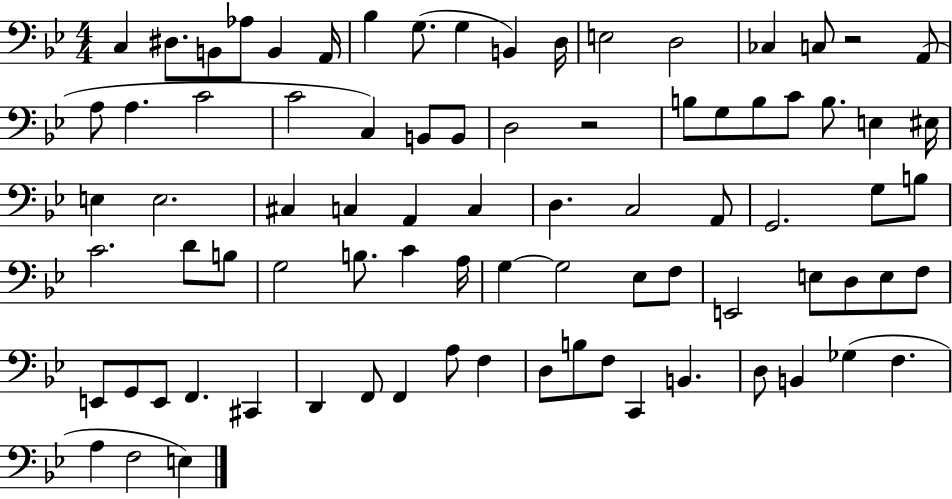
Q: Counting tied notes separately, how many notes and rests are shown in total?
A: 83